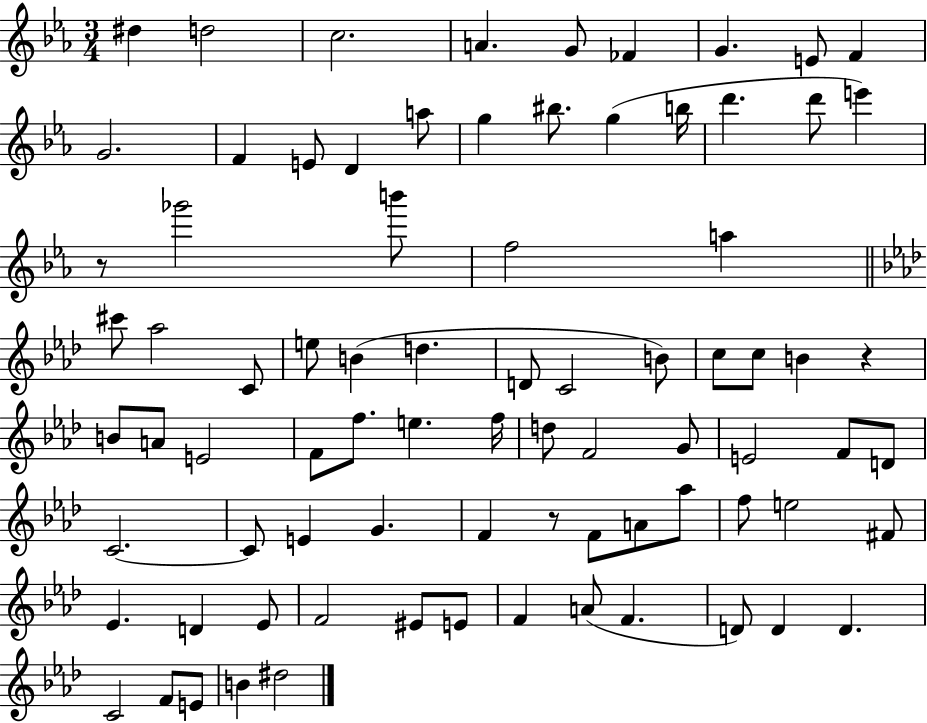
D#5/q D5/h C5/h. A4/q. G4/e Fb4/q G4/q. E4/e F4/q G4/h. F4/q E4/e D4/q A5/e G5/q B#5/e. G5/q B5/s D6/q. D6/e E6/q R/e Gb6/h B6/e F5/h A5/q C#6/e Ab5/h C4/e E5/e B4/q D5/q. D4/e C4/h B4/e C5/e C5/e B4/q R/q B4/e A4/e E4/h F4/e F5/e. E5/q. F5/s D5/e F4/h G4/e E4/h F4/e D4/e C4/h. C4/e E4/q G4/q. F4/q R/e F4/e A4/e Ab5/e F5/e E5/h F#4/e Eb4/q. D4/q Eb4/e F4/h E#4/e E4/e F4/q A4/e F4/q. D4/e D4/q D4/q. C4/h F4/e E4/e B4/q D#5/h